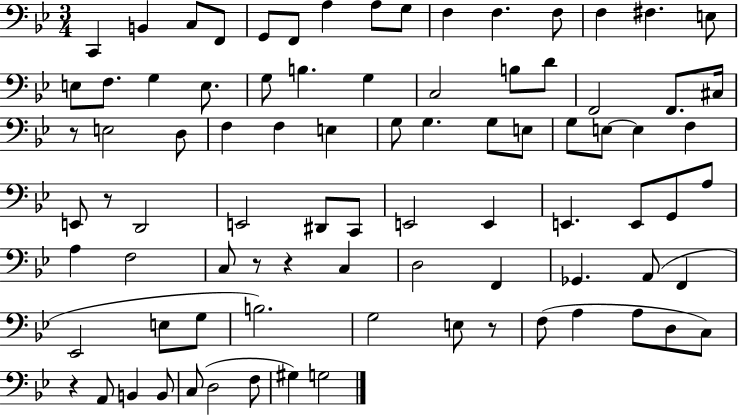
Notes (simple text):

C2/q B2/q C3/e F2/e G2/e F2/e A3/q A3/e G3/e F3/q F3/q. F3/e F3/q F#3/q. E3/e E3/e F3/e. G3/q E3/e. G3/e B3/q. G3/q C3/h B3/e D4/e F2/h F2/e. C#3/s R/e E3/h D3/e F3/q F3/q E3/q G3/e G3/q. G3/e E3/e G3/e E3/e E3/q F3/q E2/e R/e D2/h E2/h D#2/e C2/e E2/h E2/q E2/q. E2/e G2/e A3/e A3/q F3/h C3/e R/e R/q C3/q D3/h F2/q Gb2/q. A2/e F2/q Eb2/h E3/e G3/e B3/h. G3/h E3/e R/e F3/e A3/q A3/e D3/e C3/e R/q A2/e B2/q B2/e C3/e D3/h F3/e G#3/q G3/h